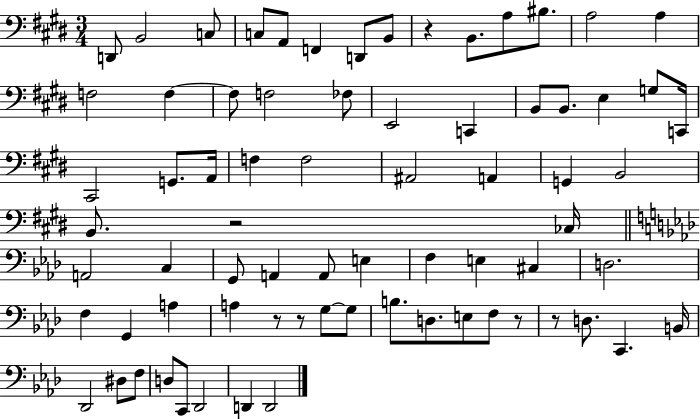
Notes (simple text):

D2/e B2/h C3/e C3/e A2/e F2/q D2/e B2/e R/q B2/e. A3/e B#3/e. A3/h A3/q F3/h F3/q F3/e F3/h Fb3/e E2/h C2/q B2/e B2/e. E3/q G3/e C2/s C#2/h G2/e. A2/s F3/q F3/h A#2/h A2/q G2/q B2/h B2/e. R/h Cb3/s A2/h C3/q G2/e A2/q A2/e E3/q F3/q E3/q C#3/q D3/h. F3/q G2/q A3/q A3/q R/e R/e G3/e G3/e B3/e. D3/e. E3/e F3/e R/e R/e D3/e. C2/q. B2/s Db2/h D#3/e F3/e D3/e C2/e Db2/h D2/q D2/h